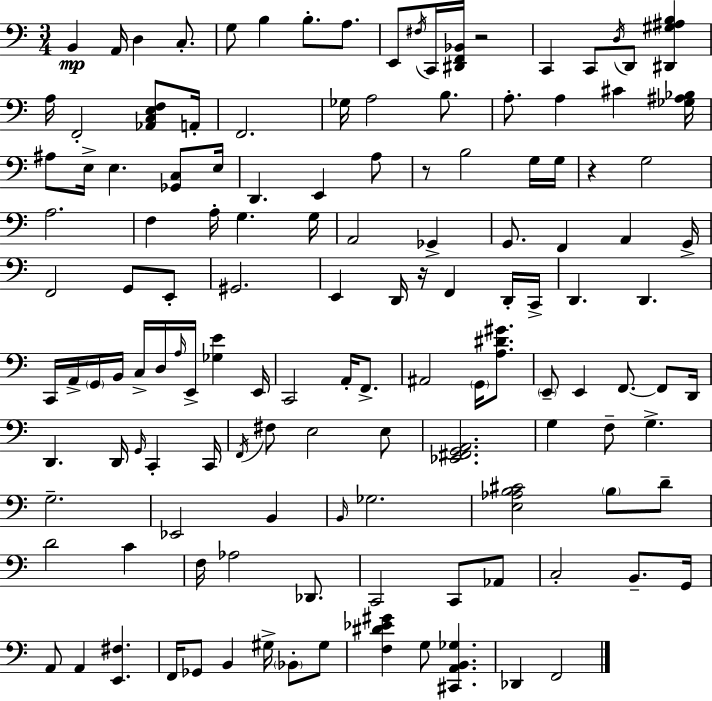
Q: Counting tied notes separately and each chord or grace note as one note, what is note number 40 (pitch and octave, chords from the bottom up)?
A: G3